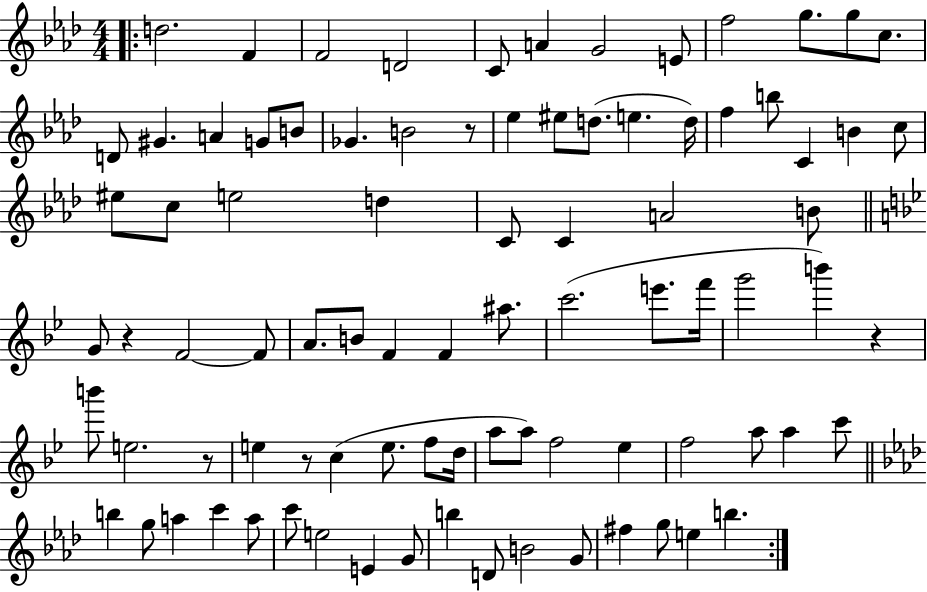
{
  \clef treble
  \numericTimeSignature
  \time 4/4
  \key aes \major
  \repeat volta 2 { \bar ".|:" d''2. f'4 | f'2 d'2 | c'8 a'4 g'2 e'8 | f''2 g''8. g''8 c''8. | \break d'8 gis'4. a'4 g'8 b'8 | ges'4. b'2 r8 | ees''4 eis''8 d''8.( e''4. d''16) | f''4 b''8 c'4 b'4 c''8 | \break eis''8 c''8 e''2 d''4 | c'8 c'4 a'2 b'8 | \bar "||" \break \key bes \major g'8 r4 f'2~ f'8 | a'8. b'8 f'4 f'4 ais''8. | c'''2.( e'''8. f'''16 | g'''2 b'''4) r4 | \break b'''8 e''2. r8 | e''4 r8 c''4( e''8. f''8 d''16 | a''8 a''8) f''2 ees''4 | f''2 a''8 a''4 c'''8 | \break \bar "||" \break \key f \minor b''4 g''8 a''4 c'''4 a''8 | c'''8 e''2 e'4 g'8 | b''4 d'8 b'2 g'8 | fis''4 g''8 e''4 b''4. | \break }
}